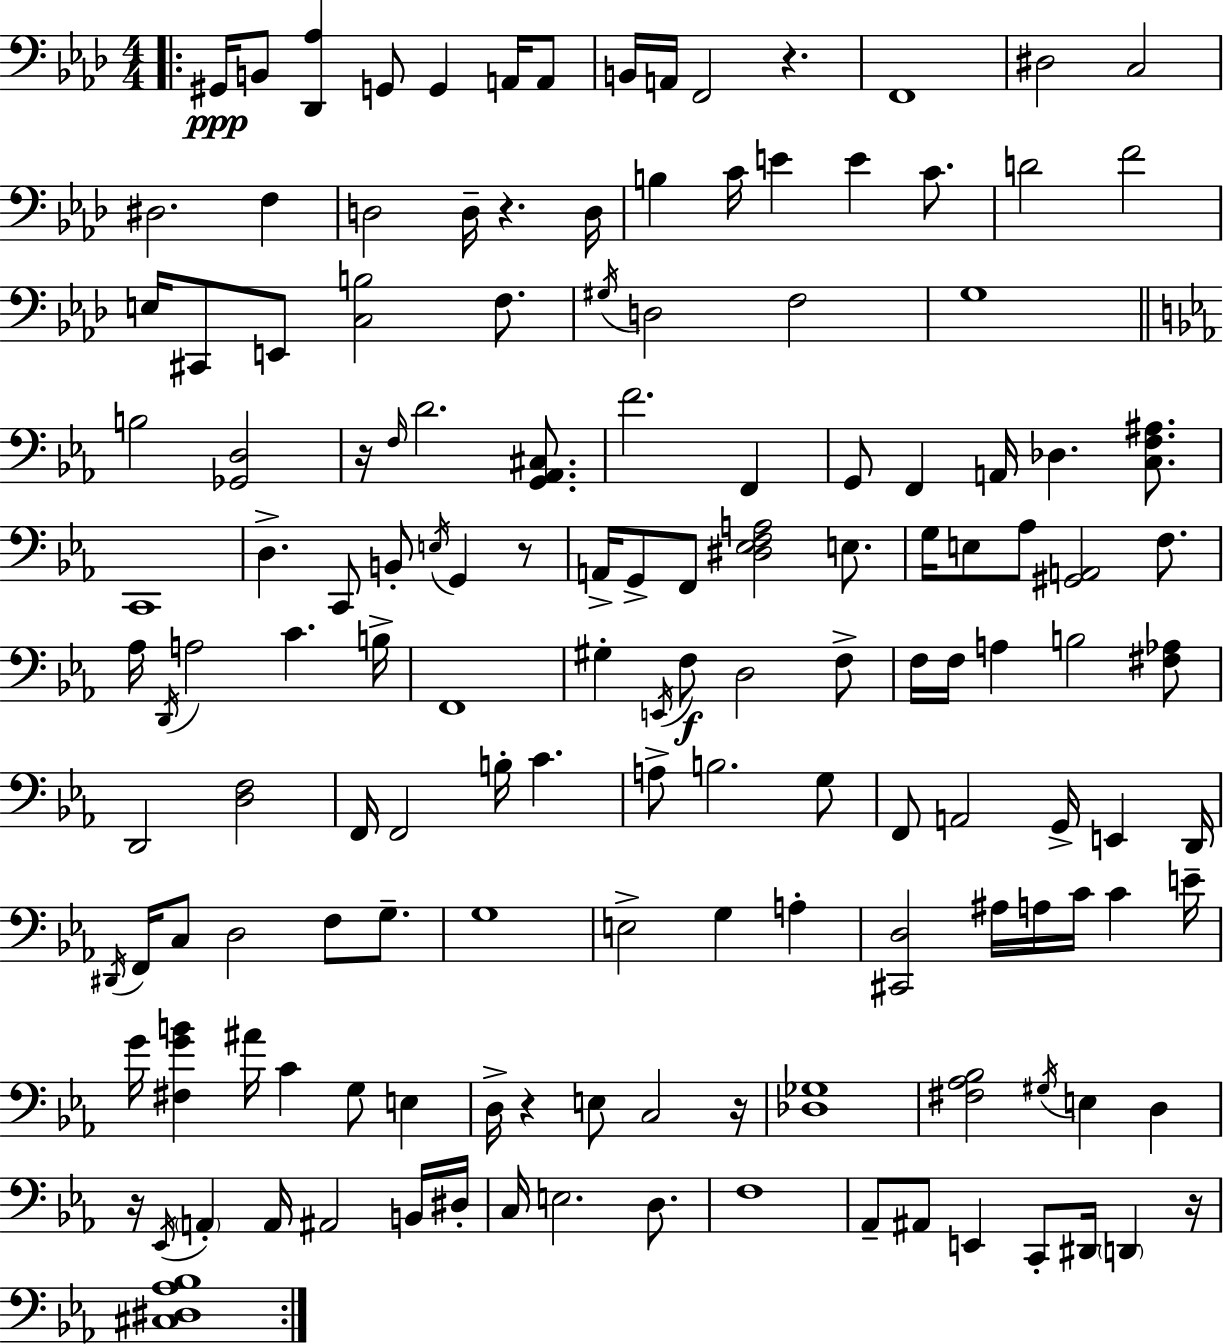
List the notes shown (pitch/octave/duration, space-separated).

G#2/s B2/e [Db2,Ab3]/q G2/e G2/q A2/s A2/e B2/s A2/s F2/h R/q. F2/w D#3/h C3/h D#3/h. F3/q D3/h D3/s R/q. D3/s B3/q C4/s E4/q E4/q C4/e. D4/h F4/h E3/s C#2/e E2/e [C3,B3]/h F3/e. {G#3/s} D3/h F3/h G3/w B3/h [Gb2,D3]/h R/s {F3/s} D4/h. [G2,Ab2,C#3]/e. F4/h. F2/q G2/e F2/q A2/s Db3/q. [C3,F3,A#3]/e. C2/w D3/q. C2/e B2/e {E3/s} G2/q R/e A2/s G2/e F2/e [D#3,Eb3,F3,A3]/h E3/e. G3/s E3/e Ab3/e [G#2,A2]/h F3/e. Ab3/s {D2/s} A3/h C4/q. B3/s F2/w G#3/q {E2/s} F3/e D3/h F3/e F3/s F3/s A3/q B3/h [F#3,Ab3]/e D2/h [D3,F3]/h F2/s F2/h B3/s C4/q. A3/e B3/h. G3/e F2/e A2/h G2/s E2/q D2/s {D#2/s} F2/s C3/e D3/h F3/e G3/e. G3/w E3/h G3/q A3/q [C#2,D3]/h A#3/s A3/s C4/s C4/q E4/s G4/s [F#3,G4,B4]/q A#4/s C4/q G3/e E3/q D3/s R/q E3/e C3/h R/s [Db3,Gb3]/w [F#3,Ab3,Bb3]/h {G#3/s} E3/q D3/q R/s {Eb2/s} A2/q A2/s A#2/h B2/s D#3/s C3/s E3/h. D3/e. F3/w Ab2/e A#2/e E2/q C2/e D#2/s D2/q R/s [C#3,D#3,Ab3,Bb3]/w